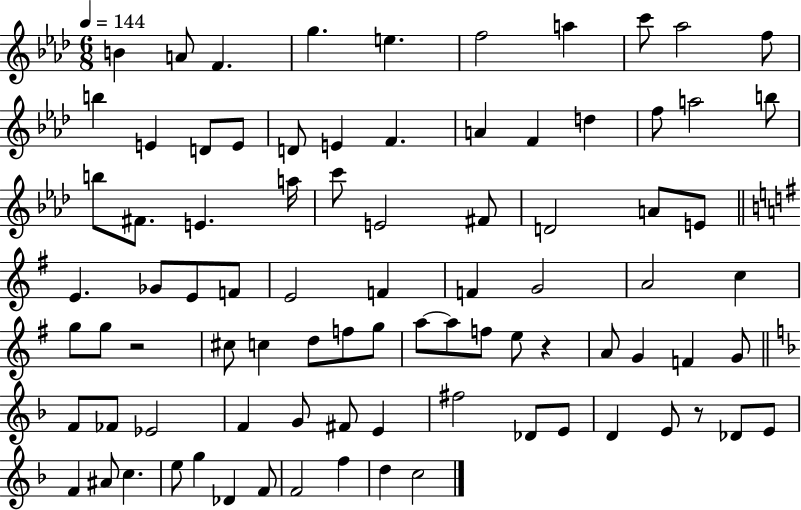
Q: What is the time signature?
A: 6/8